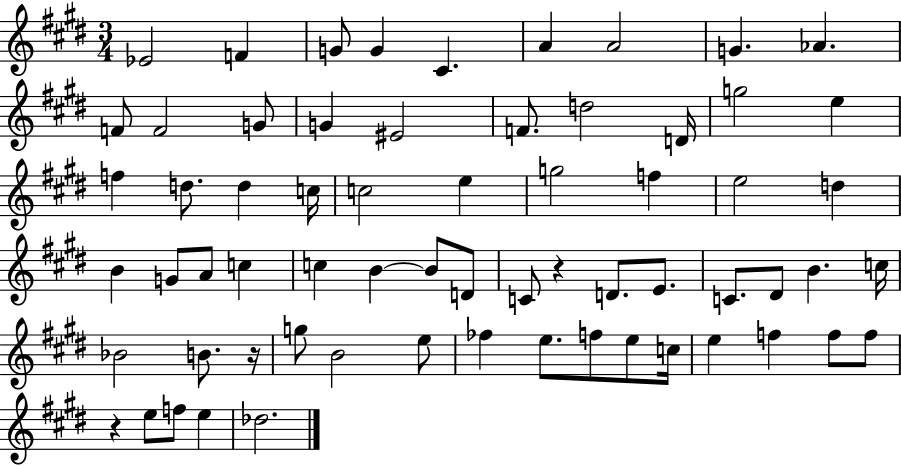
{
  \clef treble
  \numericTimeSignature
  \time 3/4
  \key e \major
  ees'2 f'4 | g'8 g'4 cis'4. | a'4 a'2 | g'4. aes'4. | \break f'8 f'2 g'8 | g'4 eis'2 | f'8. d''2 d'16 | g''2 e''4 | \break f''4 d''8. d''4 c''16 | c''2 e''4 | g''2 f''4 | e''2 d''4 | \break b'4 g'8 a'8 c''4 | c''4 b'4~ b'8 d'8 | c'8 r4 d'8. e'8. | c'8. dis'8 b'4. c''16 | \break bes'2 b'8. r16 | g''8 b'2 e''8 | fes''4 e''8. f''8 e''8 c''16 | e''4 f''4 f''8 f''8 | \break r4 e''8 f''8 e''4 | des''2. | \bar "|."
}